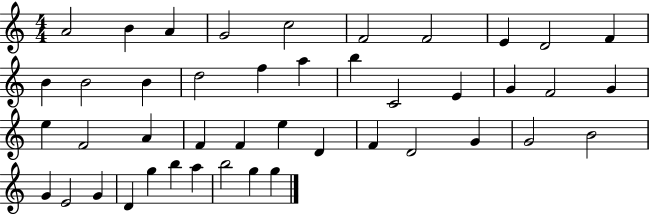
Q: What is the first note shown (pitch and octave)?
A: A4